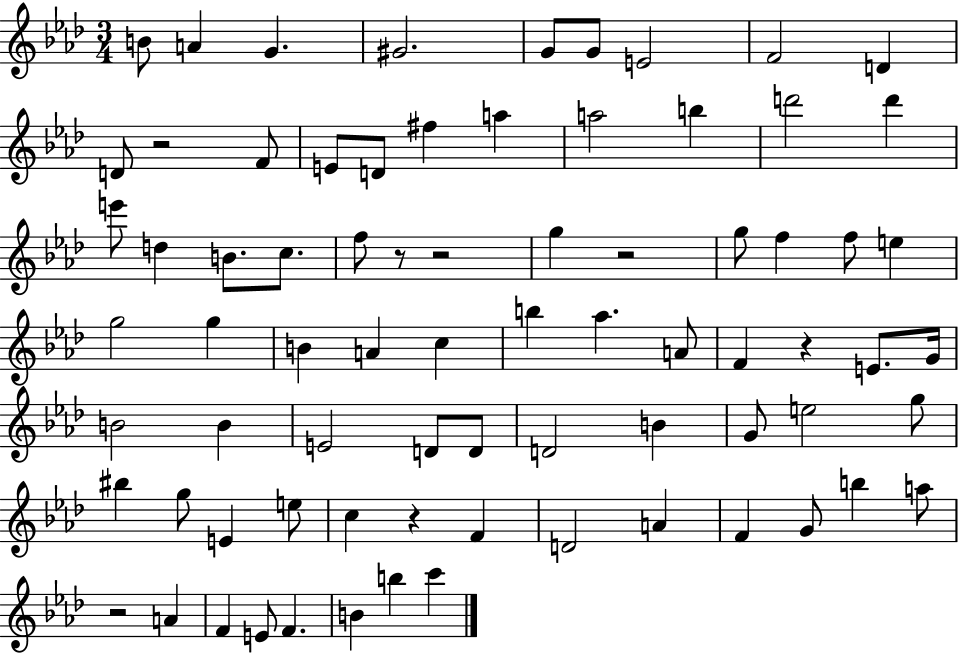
X:1
T:
M:3/4
L:1/8
K:Ab
=B =A2 G3 | ^G6 | G G =E4 | F4 =D2 |
=D z4 F | =E =D ^f2 =a2 | =a4 =b2 | =d'4 =d'2 |
=e' =d2 =B3/2 c3/2 | f z z4 | g2 z4 | g f2 f =e2 |
g4 g2 | =B2 =A2 c2 | =b2 a3 =A | F2 z2 =E3/2 G/2 |
=B4 =B2 | =E4 =D =D | =D4 =B2 | G =e4 g |
^b2 g =E2 =e | c2 z2 F2 | =D4 =A2 | F2 G =b2 =a |
z4 =A2 | F2 =E F3 | =B2 =b2 c'2 |]